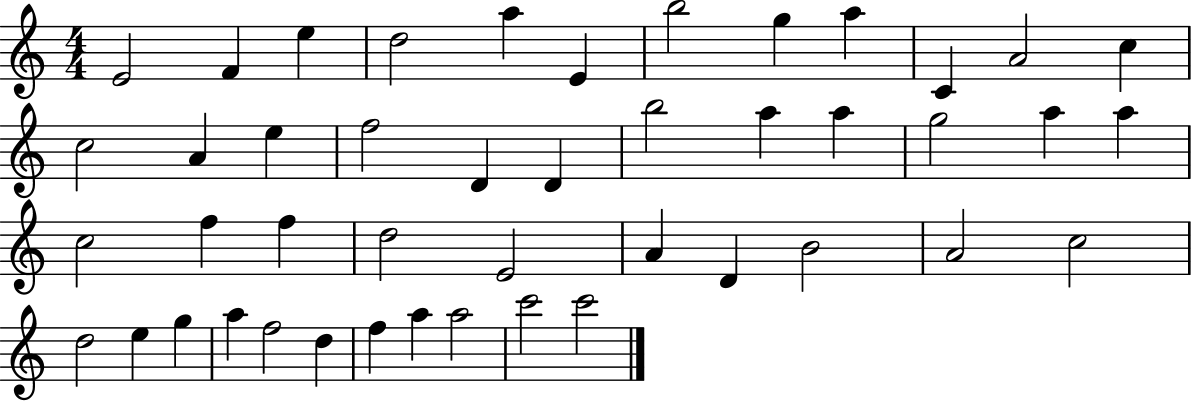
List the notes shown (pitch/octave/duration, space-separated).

E4/h F4/q E5/q D5/h A5/q E4/q B5/h G5/q A5/q C4/q A4/h C5/q C5/h A4/q E5/q F5/h D4/q D4/q B5/h A5/q A5/q G5/h A5/q A5/q C5/h F5/q F5/q D5/h E4/h A4/q D4/q B4/h A4/h C5/h D5/h E5/q G5/q A5/q F5/h D5/q F5/q A5/q A5/h C6/h C6/h